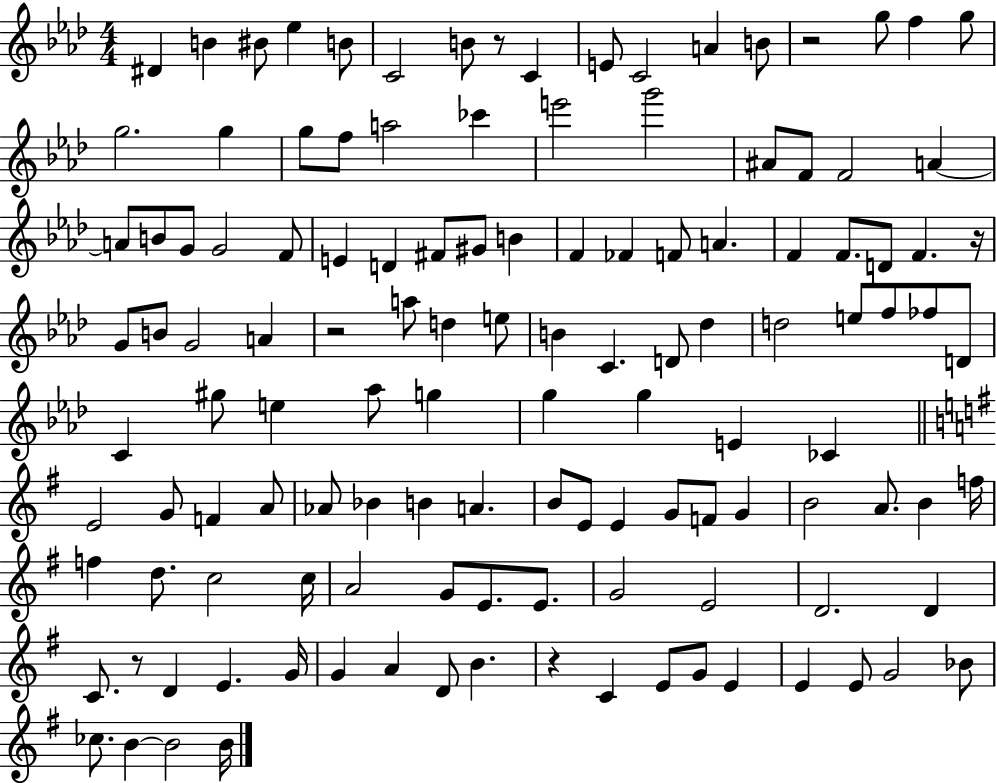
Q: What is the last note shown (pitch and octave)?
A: B4